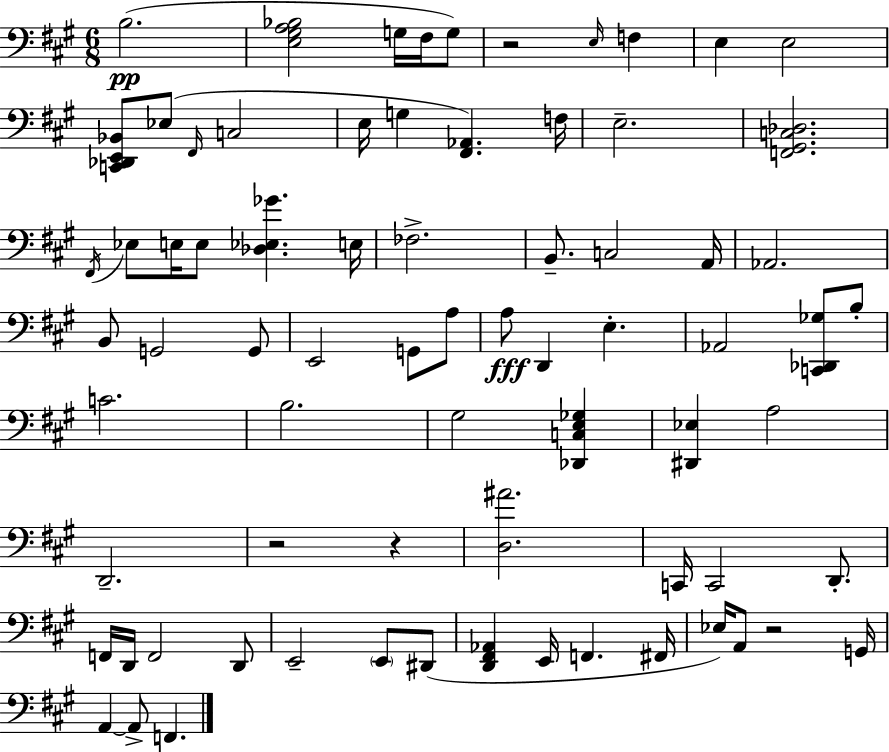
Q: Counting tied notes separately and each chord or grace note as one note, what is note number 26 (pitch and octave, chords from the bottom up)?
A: Fb3